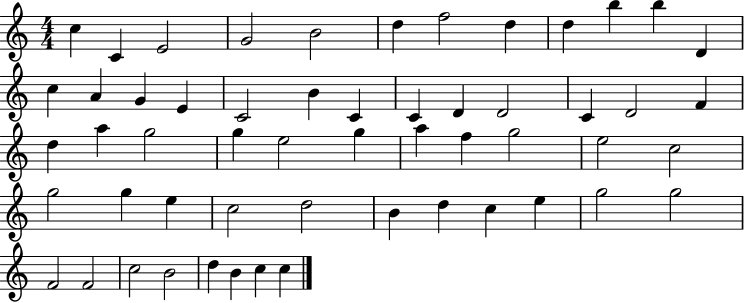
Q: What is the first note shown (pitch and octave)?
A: C5